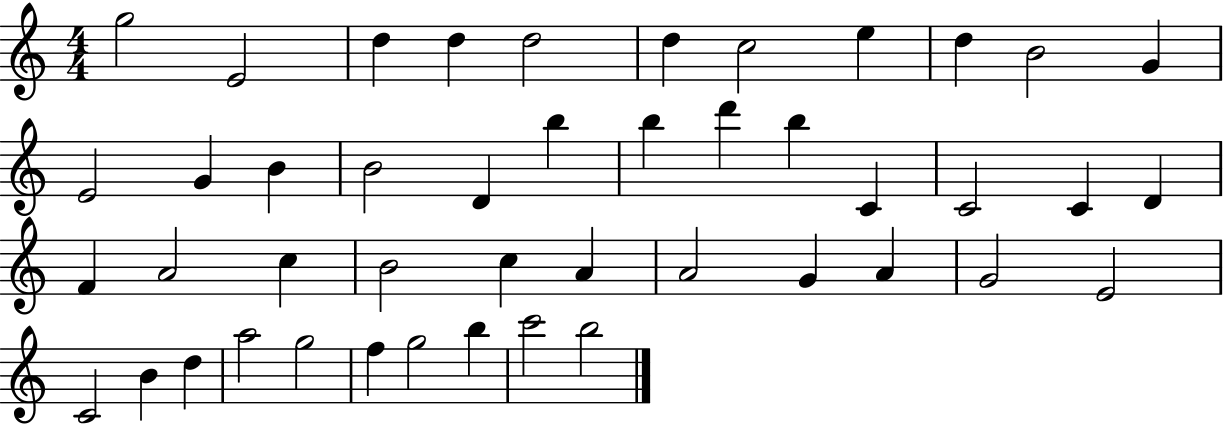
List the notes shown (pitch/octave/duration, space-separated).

G5/h E4/h D5/q D5/q D5/h D5/q C5/h E5/q D5/q B4/h G4/q E4/h G4/q B4/q B4/h D4/q B5/q B5/q D6/q B5/q C4/q C4/h C4/q D4/q F4/q A4/h C5/q B4/h C5/q A4/q A4/h G4/q A4/q G4/h E4/h C4/h B4/q D5/q A5/h G5/h F5/q G5/h B5/q C6/h B5/h